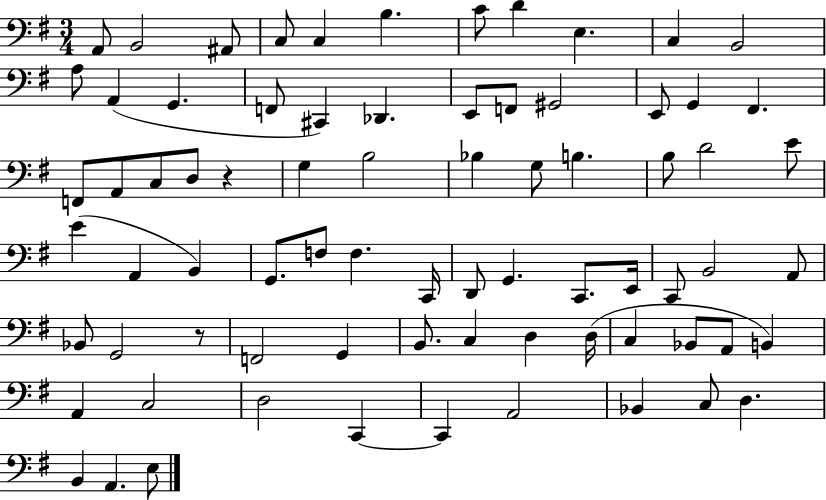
{
  \clef bass
  \numericTimeSignature
  \time 3/4
  \key g \major
  a,8 b,2 ais,8 | c8 c4 b4. | c'8 d'4 e4. | c4 b,2 | \break a8 a,4( g,4. | f,8 cis,4) des,4. | e,8 f,8 gis,2 | e,8 g,4 fis,4. | \break f,8 a,8 c8 d8 r4 | g4 b2 | bes4 g8 b4. | b8 d'2 e'8 | \break e'4( a,4 b,4) | g,8. f8 f4. c,16 | d,8 g,4. c,8. e,16 | c,8 b,2 a,8 | \break bes,8 g,2 r8 | f,2 g,4 | b,8. c4 d4 d16( | c4 bes,8 a,8 b,4) | \break a,4 c2 | d2 c,4~ | c,4 a,2 | bes,4 c8 d4. | \break b,4 a,4. e8 | \bar "|."
}